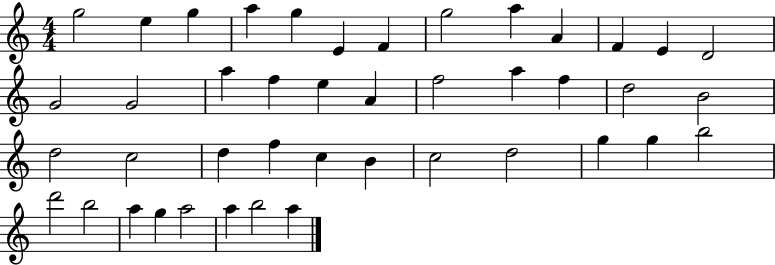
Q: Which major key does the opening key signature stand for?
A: C major